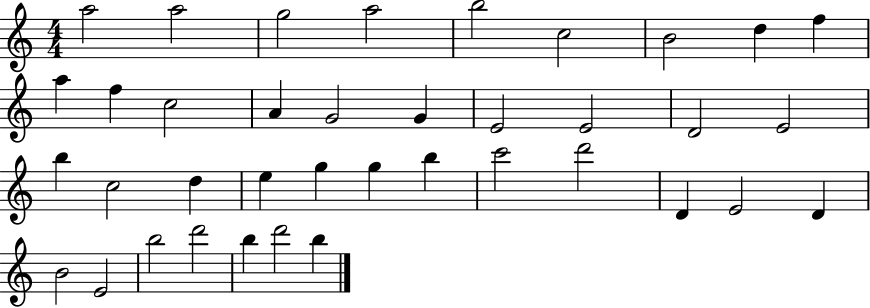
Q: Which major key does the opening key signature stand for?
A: C major